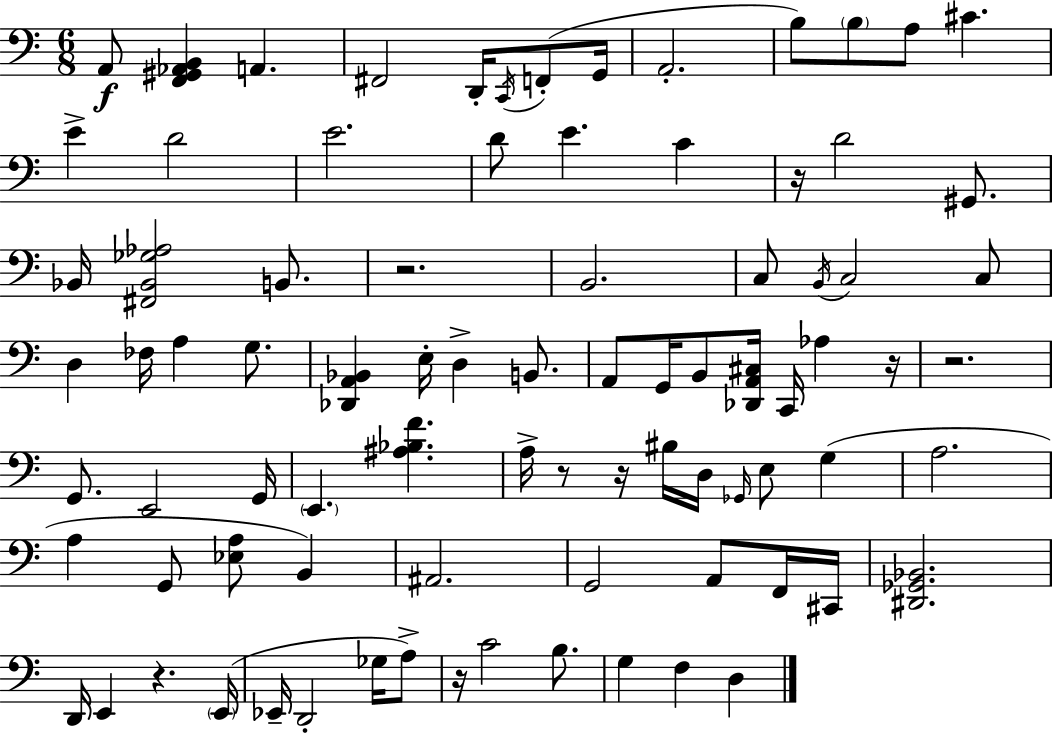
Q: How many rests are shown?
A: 8